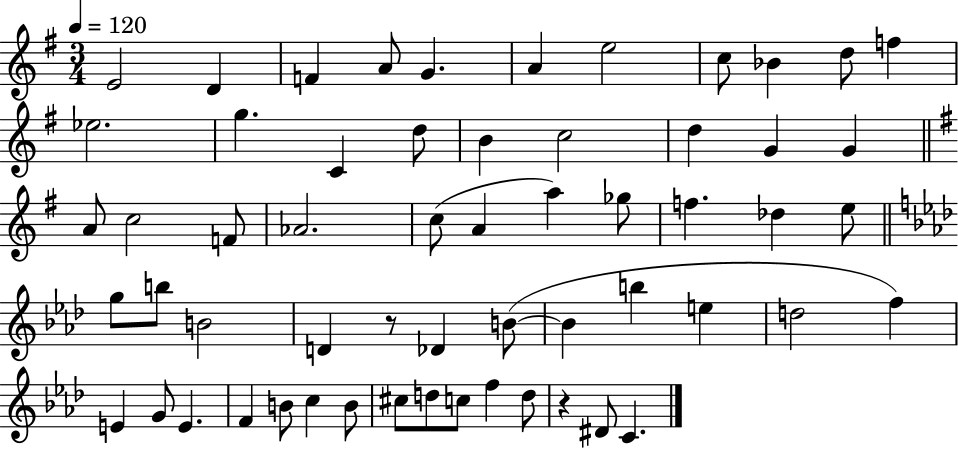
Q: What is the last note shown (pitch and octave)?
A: C4